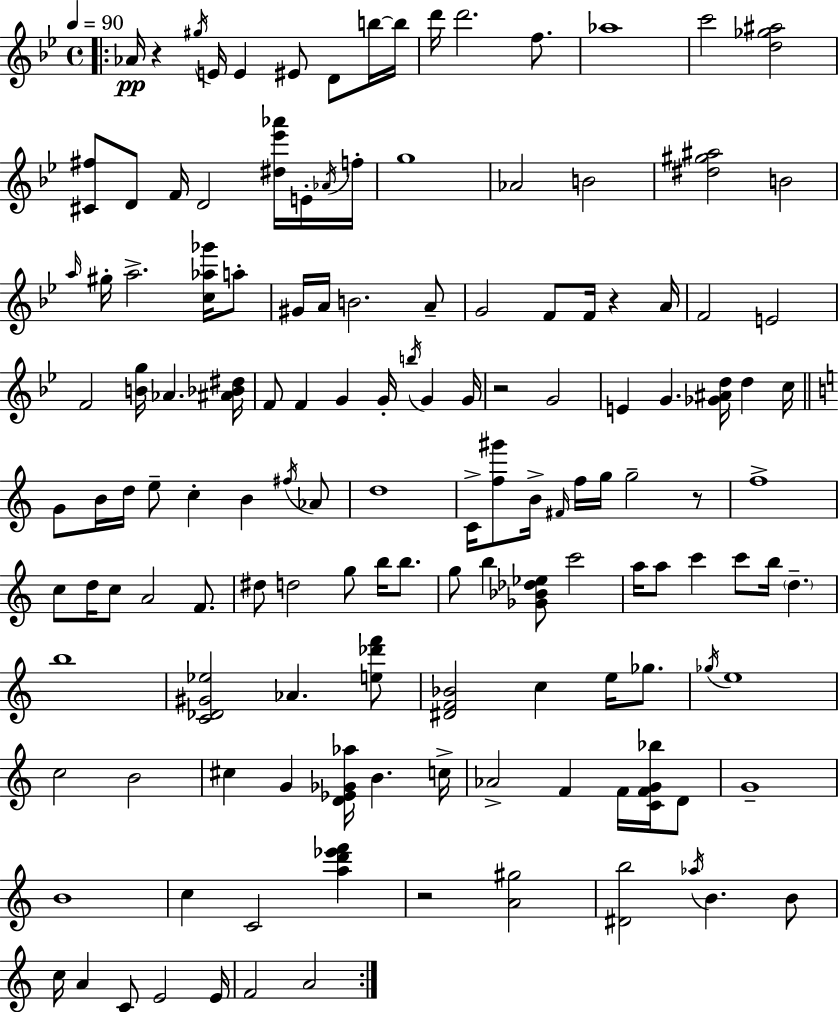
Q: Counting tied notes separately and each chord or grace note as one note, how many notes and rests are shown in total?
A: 140